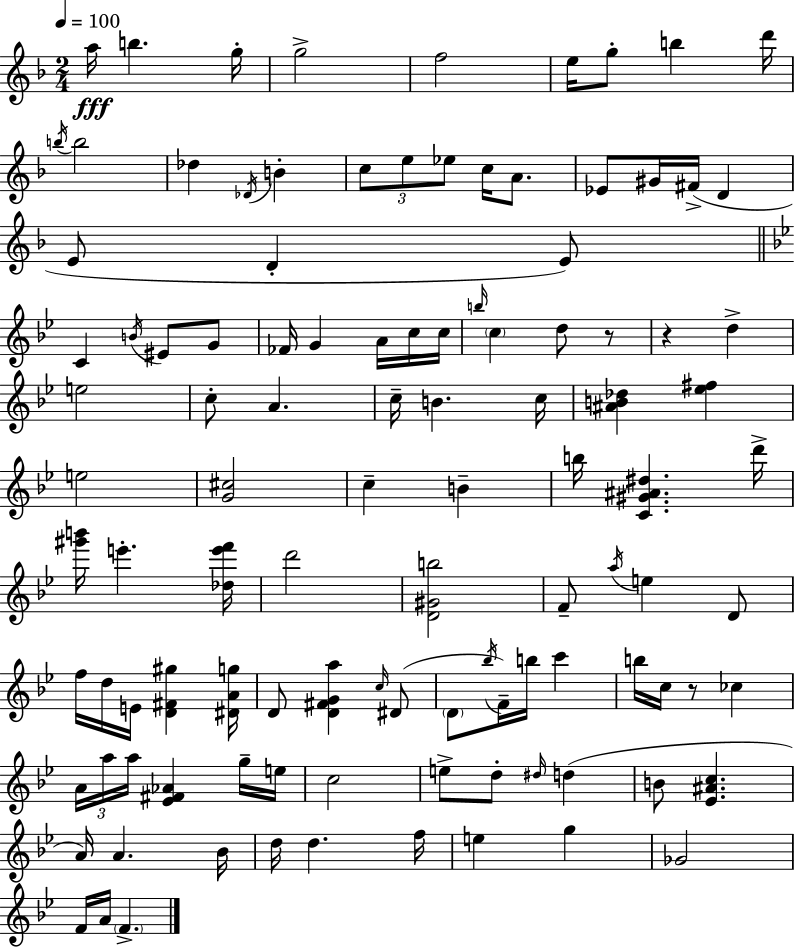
X:1
T:
M:2/4
L:1/8
Q:1/4=100
K:Dm
!fff!a/2 =b3 .g/2 | !accent!g4 | f4 | e/2 .g =b2 d'/2 |
{/=b/2} =b4 | _d2 {/_D/2} .=B2 | (3c e _e c/2 A3/2 | _E ^G/2 (!accent!^F/2 D2 |
E .D2 E) ||
K:Bb
C2 {/=B/2} ^E G | _F/2 G2 A/2 c/2 c/2 | {=b/2} c2 d z | z2 !accent!d2 |
=e4 | .c A3 | !tenuto!c/2 =B3 c/2 | [^A=B_d]2 [e^f]2 |
=e4 | [G^c]4 | !tenuto!c2 !tenuto!=B2 | =b/2 [C^G^A^d]3 !accent!=d'/2 |
[^g'=b']/2 .=e'3 [_d=e'f']/2 | d'4 | [D^G=b]4 | !tenuto!F {/a/2} =e2 D |
f/2 d/2 =E/2 [D^F^g]2 [^DA=g]/2 | D [D^FGa]2 {c/2} (^D | D {/b/2} !tenuto!F/2) =b/2 c'2 | =b/2 c/2 z _c2 |
(3A/2 a/2 a/2 [E^F_A]2 !tenuto!g/2 =e/2 | c4 | !accent!=e .d {^d/2} (=d2 | =B [E^Ac]3 |
A/2) A3 B/2 | d/2 d3 f/2 | =e2 g2 | _G4 |
F/2 A/2 !accent!F3 |]